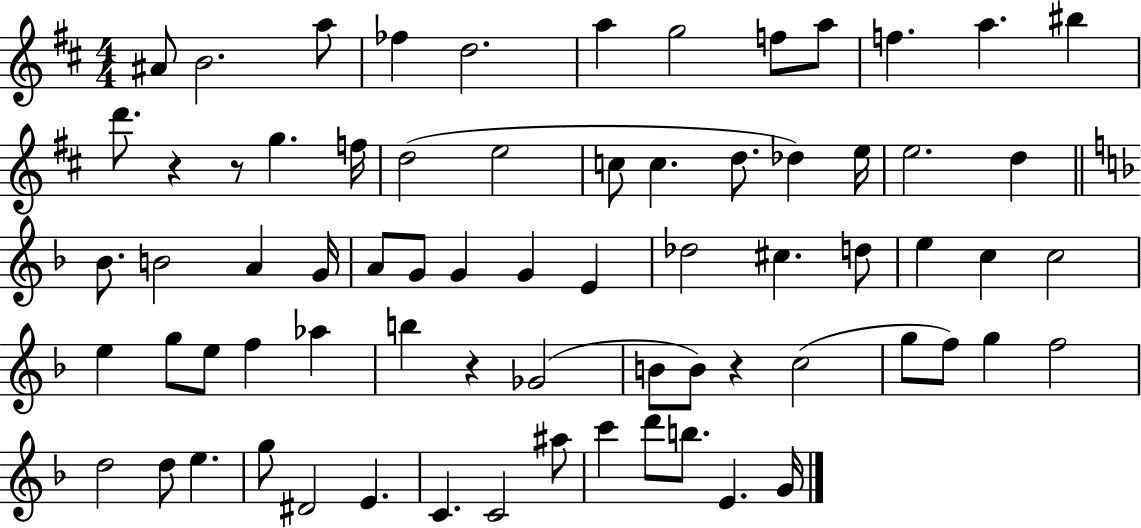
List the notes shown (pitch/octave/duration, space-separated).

A#4/e B4/h. A5/e Fb5/q D5/h. A5/q G5/h F5/e A5/e F5/q. A5/q. B#5/q D6/e. R/q R/e G5/q. F5/s D5/h E5/h C5/e C5/q. D5/e. Db5/q E5/s E5/h. D5/q Bb4/e. B4/h A4/q G4/s A4/e G4/e G4/q G4/q E4/q Db5/h C#5/q. D5/e E5/q C5/q C5/h E5/q G5/e E5/e F5/q Ab5/q B5/q R/q Gb4/h B4/e B4/e R/q C5/h G5/e F5/e G5/q F5/h D5/h D5/e E5/q. G5/e D#4/h E4/q. C4/q. C4/h A#5/e C6/q D6/e B5/e. E4/q. G4/s